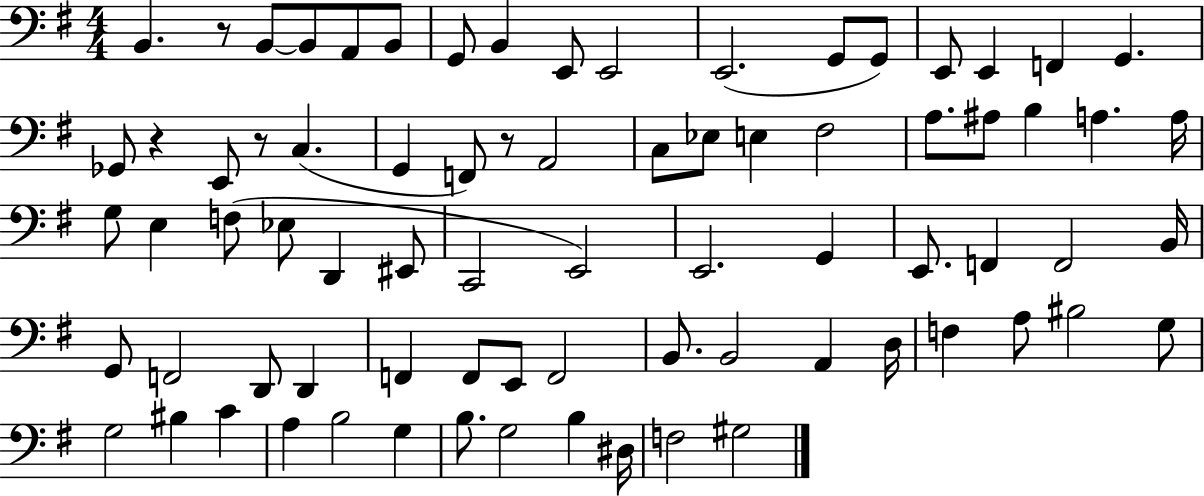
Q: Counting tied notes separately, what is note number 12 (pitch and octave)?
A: G2